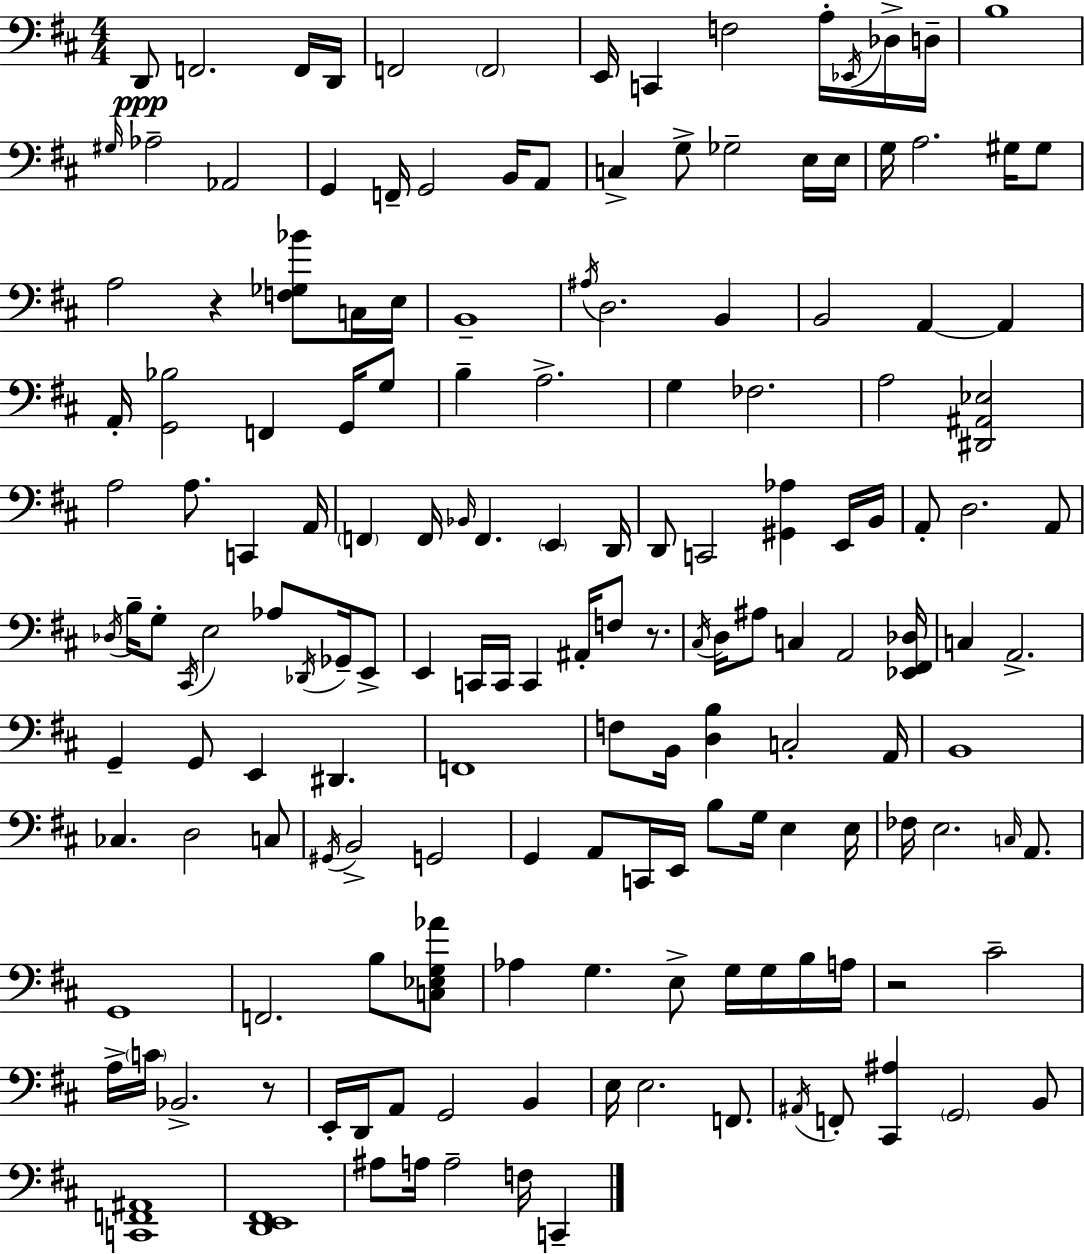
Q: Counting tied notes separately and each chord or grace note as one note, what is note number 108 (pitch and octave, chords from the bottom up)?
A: C3